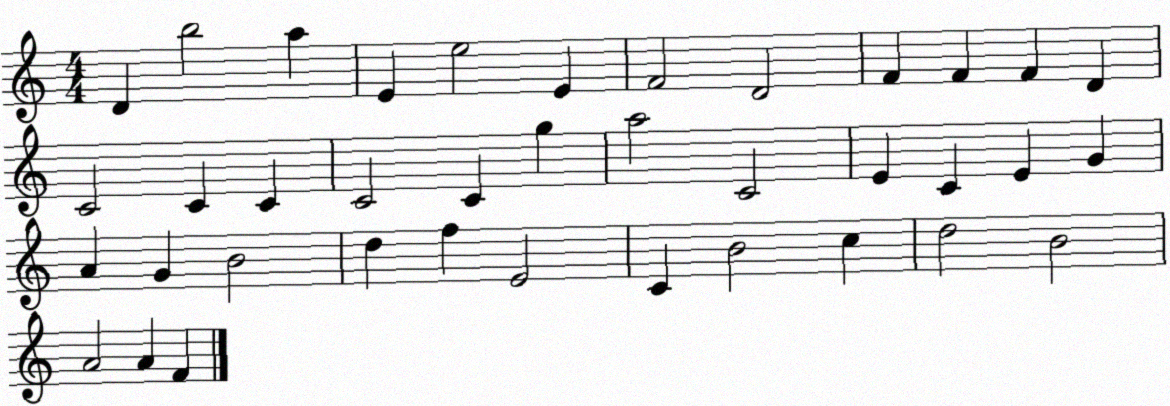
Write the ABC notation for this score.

X:1
T:
M:4/4
L:1/8
K:C
D2 b4 a2 | E2 e4 E2 | F4 D4 | F2 F2 F2 D2 |
C4 C2 C2 | C4 C2 g2 | a4 C4 | E2 C2 E2 G2 |
A2 G2 B4 | d2 f2 E4 | C2 B4 c2 | d4 B4 |
A4 A2 F2 |]